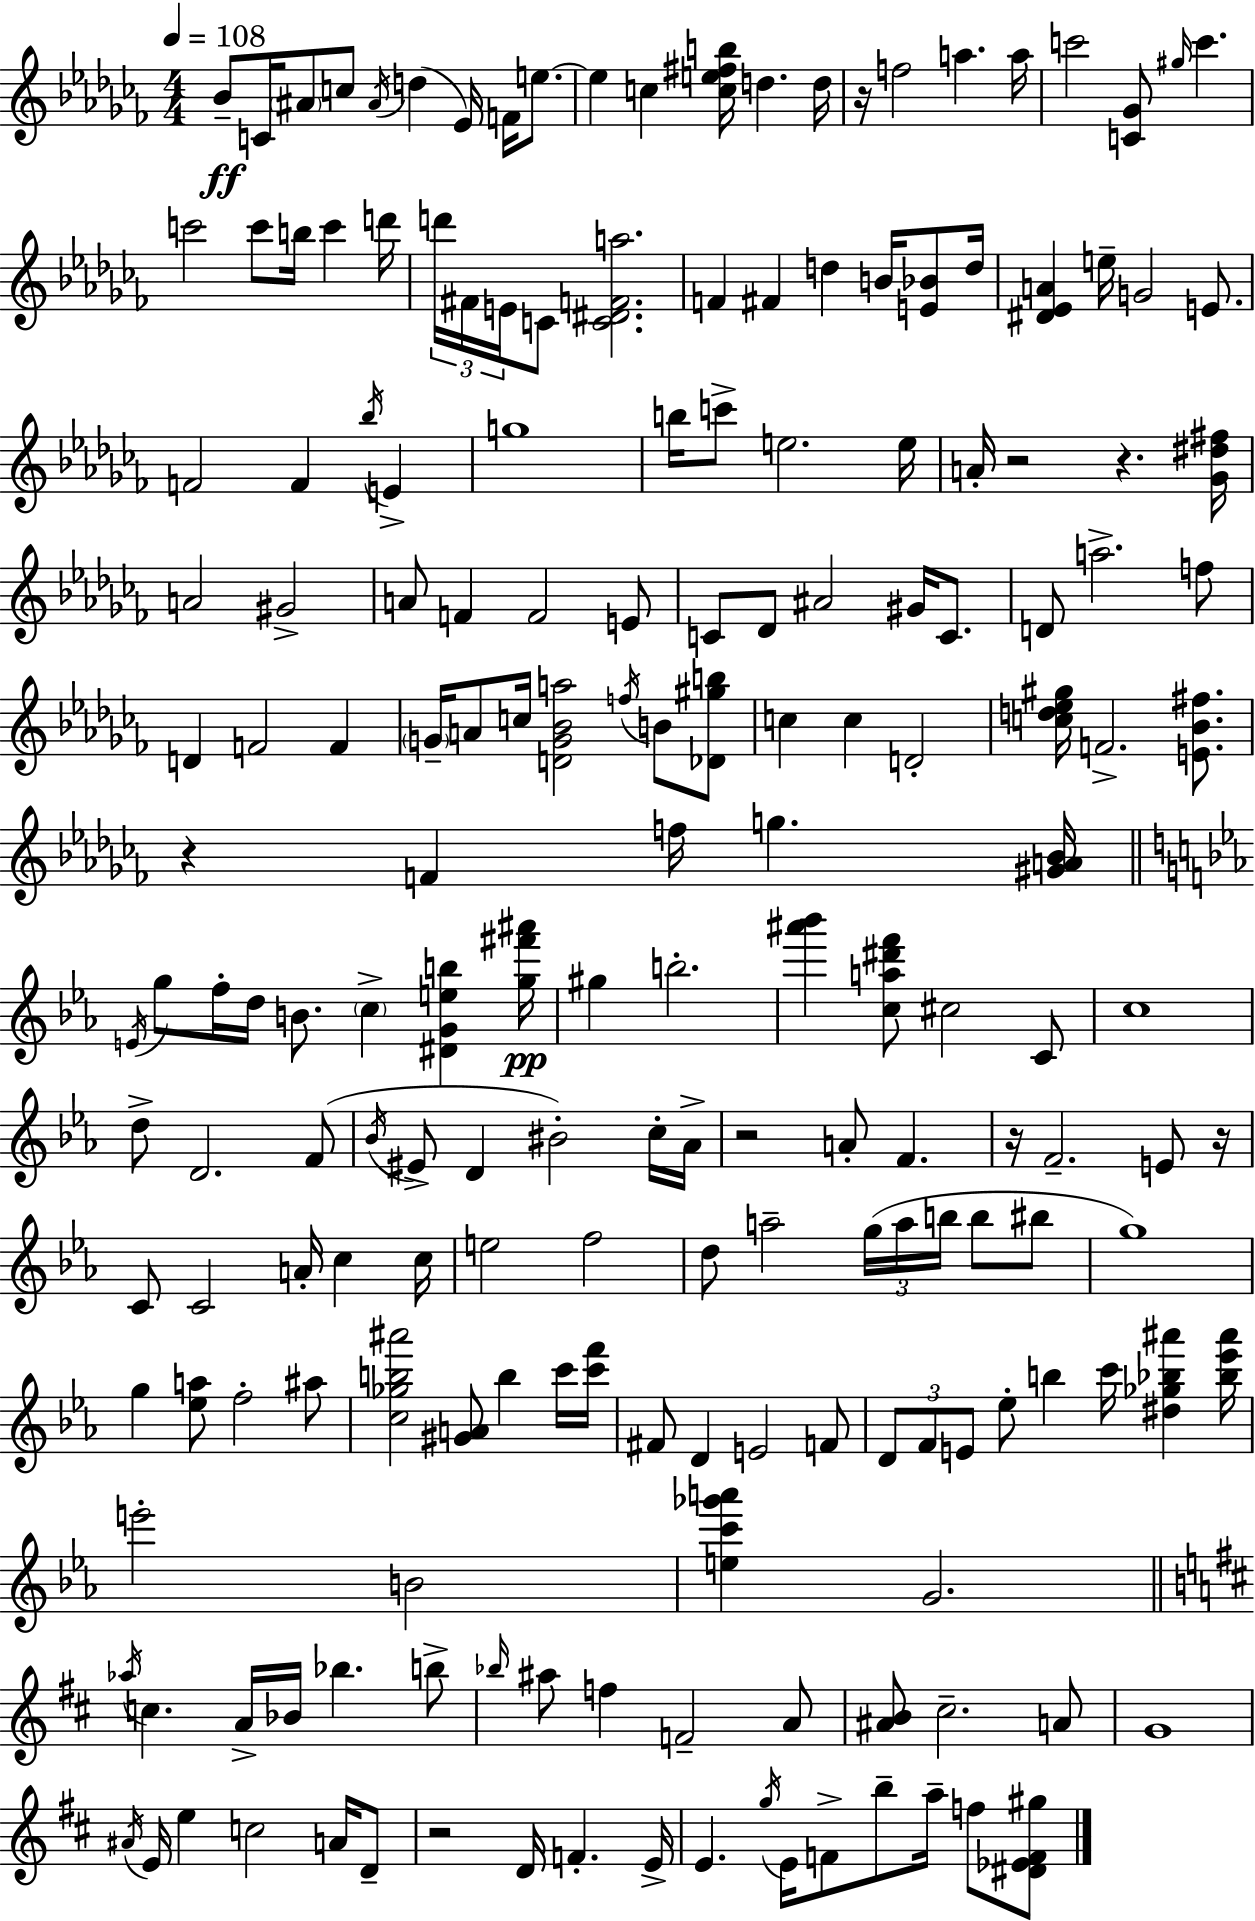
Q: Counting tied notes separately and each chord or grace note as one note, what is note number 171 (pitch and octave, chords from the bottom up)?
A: E4